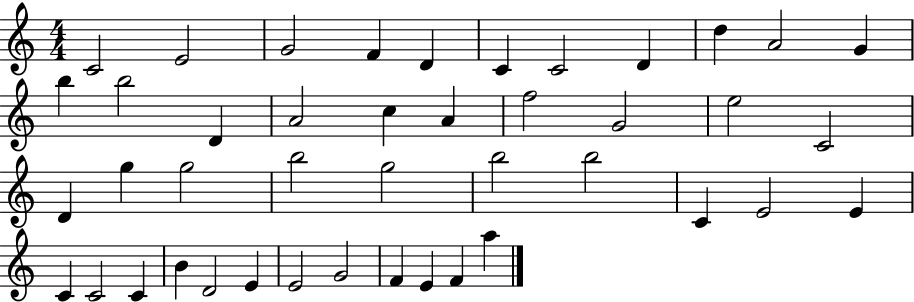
X:1
T:
M:4/4
L:1/8
K:C
C4 E4 | G4 F2 D2 | C2 C4 D2 | d2 A4 G2 |
b2 b4 D2 | A4 c2 A2 | f4 G4 | e4 C4 |
D2 g2 g4 | b4 g4 | b4 b4 | C2 E4 E2 |
C2 C4 C2 | B2 D4 E2 | E4 G4 | F2 E2 F2 a2 |]